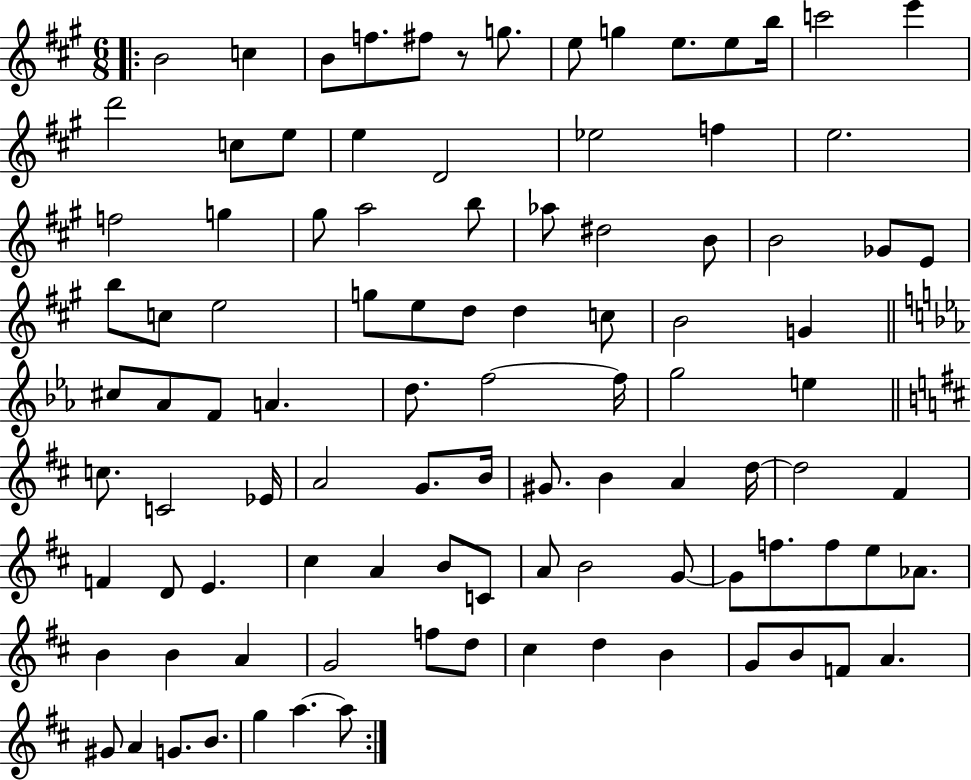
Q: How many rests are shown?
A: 1